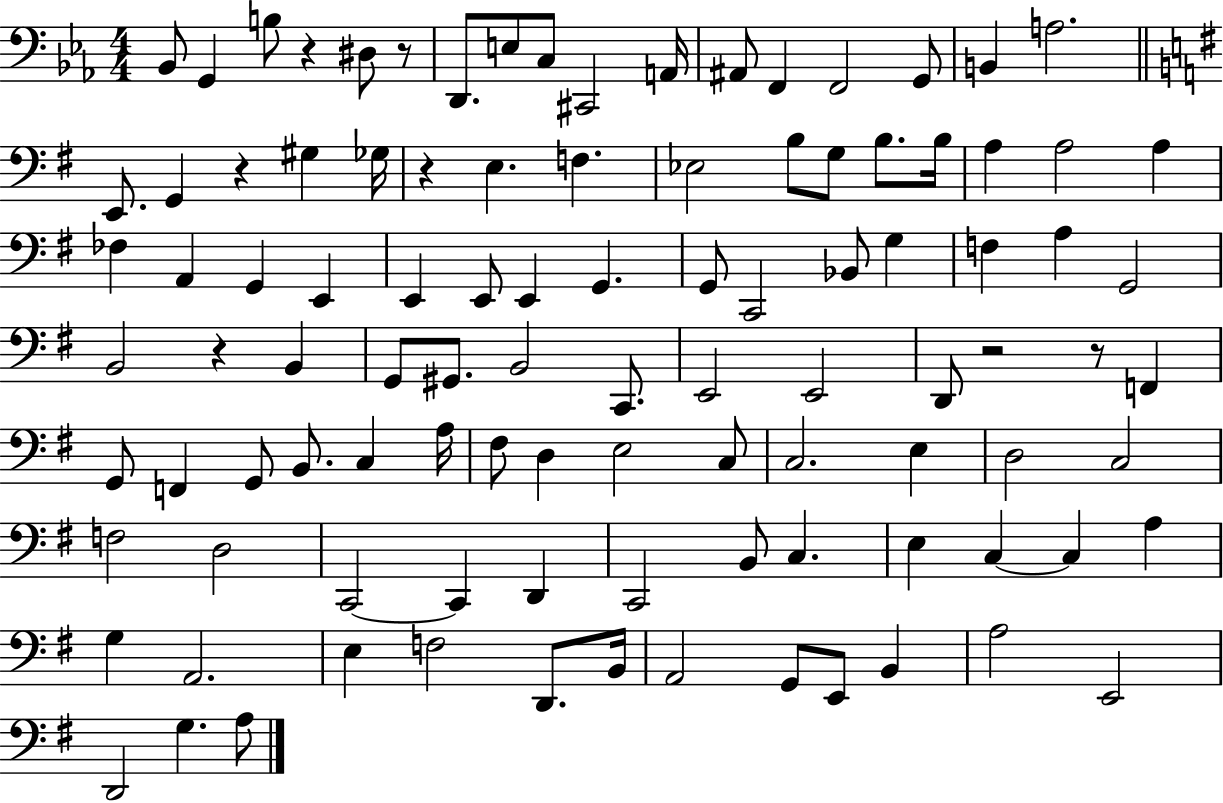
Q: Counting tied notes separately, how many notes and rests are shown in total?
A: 102